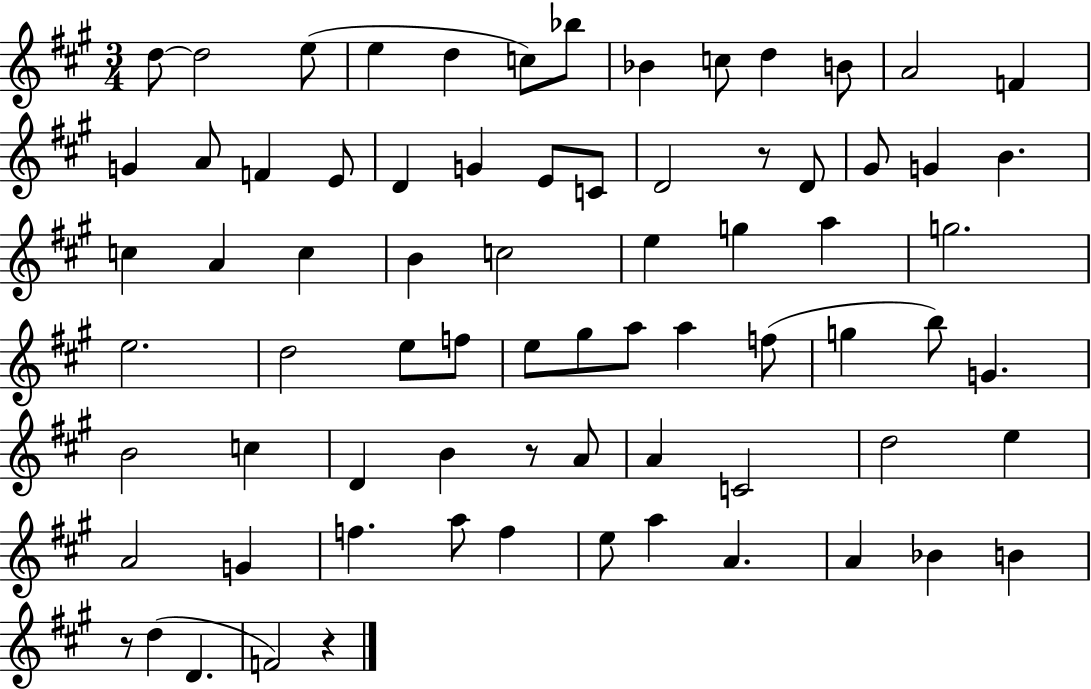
{
  \clef treble
  \numericTimeSignature
  \time 3/4
  \key a \major
  d''8~ d''2 e''8( | e''4 d''4 c''8) bes''8 | bes'4 c''8 d''4 b'8 | a'2 f'4 | \break g'4 a'8 f'4 e'8 | d'4 g'4 e'8 c'8 | d'2 r8 d'8 | gis'8 g'4 b'4. | \break c''4 a'4 c''4 | b'4 c''2 | e''4 g''4 a''4 | g''2. | \break e''2. | d''2 e''8 f''8 | e''8 gis''8 a''8 a''4 f''8( | g''4 b''8) g'4. | \break b'2 c''4 | d'4 b'4 r8 a'8 | a'4 c'2 | d''2 e''4 | \break a'2 g'4 | f''4. a''8 f''4 | e''8 a''4 a'4. | a'4 bes'4 b'4 | \break r8 d''4( d'4. | f'2) r4 | \bar "|."
}